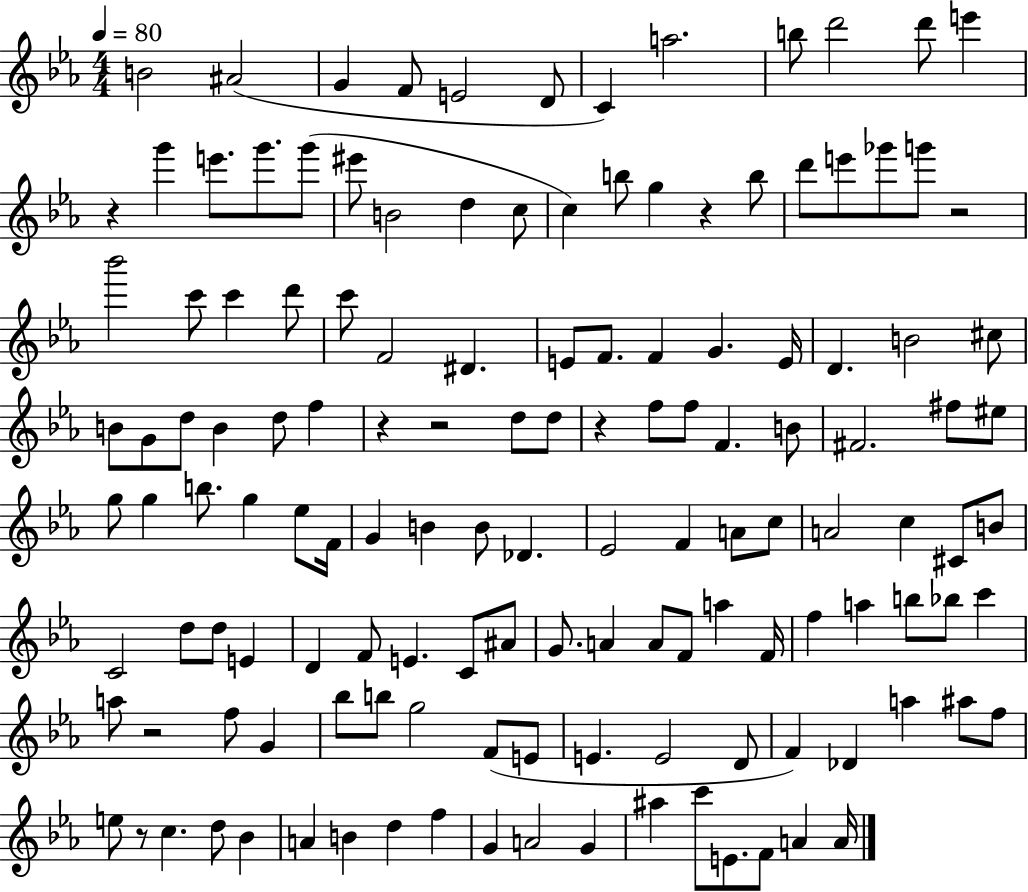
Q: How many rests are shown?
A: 8